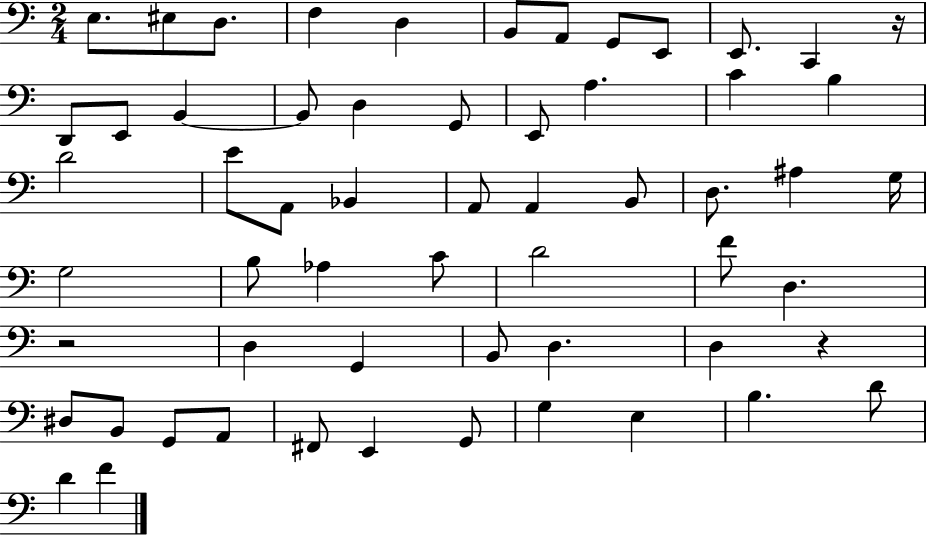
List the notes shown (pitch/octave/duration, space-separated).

E3/e. E#3/e D3/e. F3/q D3/q B2/e A2/e G2/e E2/e E2/e. C2/q R/s D2/e E2/e B2/q B2/e D3/q G2/e E2/e A3/q. C4/q B3/q D4/h E4/e A2/e Bb2/q A2/e A2/q B2/e D3/e. A#3/q G3/s G3/h B3/e Ab3/q C4/e D4/h F4/e D3/q. R/h D3/q G2/q B2/e D3/q. D3/q R/q D#3/e B2/e G2/e A2/e F#2/e E2/q G2/e G3/q E3/q B3/q. D4/e D4/q F4/q